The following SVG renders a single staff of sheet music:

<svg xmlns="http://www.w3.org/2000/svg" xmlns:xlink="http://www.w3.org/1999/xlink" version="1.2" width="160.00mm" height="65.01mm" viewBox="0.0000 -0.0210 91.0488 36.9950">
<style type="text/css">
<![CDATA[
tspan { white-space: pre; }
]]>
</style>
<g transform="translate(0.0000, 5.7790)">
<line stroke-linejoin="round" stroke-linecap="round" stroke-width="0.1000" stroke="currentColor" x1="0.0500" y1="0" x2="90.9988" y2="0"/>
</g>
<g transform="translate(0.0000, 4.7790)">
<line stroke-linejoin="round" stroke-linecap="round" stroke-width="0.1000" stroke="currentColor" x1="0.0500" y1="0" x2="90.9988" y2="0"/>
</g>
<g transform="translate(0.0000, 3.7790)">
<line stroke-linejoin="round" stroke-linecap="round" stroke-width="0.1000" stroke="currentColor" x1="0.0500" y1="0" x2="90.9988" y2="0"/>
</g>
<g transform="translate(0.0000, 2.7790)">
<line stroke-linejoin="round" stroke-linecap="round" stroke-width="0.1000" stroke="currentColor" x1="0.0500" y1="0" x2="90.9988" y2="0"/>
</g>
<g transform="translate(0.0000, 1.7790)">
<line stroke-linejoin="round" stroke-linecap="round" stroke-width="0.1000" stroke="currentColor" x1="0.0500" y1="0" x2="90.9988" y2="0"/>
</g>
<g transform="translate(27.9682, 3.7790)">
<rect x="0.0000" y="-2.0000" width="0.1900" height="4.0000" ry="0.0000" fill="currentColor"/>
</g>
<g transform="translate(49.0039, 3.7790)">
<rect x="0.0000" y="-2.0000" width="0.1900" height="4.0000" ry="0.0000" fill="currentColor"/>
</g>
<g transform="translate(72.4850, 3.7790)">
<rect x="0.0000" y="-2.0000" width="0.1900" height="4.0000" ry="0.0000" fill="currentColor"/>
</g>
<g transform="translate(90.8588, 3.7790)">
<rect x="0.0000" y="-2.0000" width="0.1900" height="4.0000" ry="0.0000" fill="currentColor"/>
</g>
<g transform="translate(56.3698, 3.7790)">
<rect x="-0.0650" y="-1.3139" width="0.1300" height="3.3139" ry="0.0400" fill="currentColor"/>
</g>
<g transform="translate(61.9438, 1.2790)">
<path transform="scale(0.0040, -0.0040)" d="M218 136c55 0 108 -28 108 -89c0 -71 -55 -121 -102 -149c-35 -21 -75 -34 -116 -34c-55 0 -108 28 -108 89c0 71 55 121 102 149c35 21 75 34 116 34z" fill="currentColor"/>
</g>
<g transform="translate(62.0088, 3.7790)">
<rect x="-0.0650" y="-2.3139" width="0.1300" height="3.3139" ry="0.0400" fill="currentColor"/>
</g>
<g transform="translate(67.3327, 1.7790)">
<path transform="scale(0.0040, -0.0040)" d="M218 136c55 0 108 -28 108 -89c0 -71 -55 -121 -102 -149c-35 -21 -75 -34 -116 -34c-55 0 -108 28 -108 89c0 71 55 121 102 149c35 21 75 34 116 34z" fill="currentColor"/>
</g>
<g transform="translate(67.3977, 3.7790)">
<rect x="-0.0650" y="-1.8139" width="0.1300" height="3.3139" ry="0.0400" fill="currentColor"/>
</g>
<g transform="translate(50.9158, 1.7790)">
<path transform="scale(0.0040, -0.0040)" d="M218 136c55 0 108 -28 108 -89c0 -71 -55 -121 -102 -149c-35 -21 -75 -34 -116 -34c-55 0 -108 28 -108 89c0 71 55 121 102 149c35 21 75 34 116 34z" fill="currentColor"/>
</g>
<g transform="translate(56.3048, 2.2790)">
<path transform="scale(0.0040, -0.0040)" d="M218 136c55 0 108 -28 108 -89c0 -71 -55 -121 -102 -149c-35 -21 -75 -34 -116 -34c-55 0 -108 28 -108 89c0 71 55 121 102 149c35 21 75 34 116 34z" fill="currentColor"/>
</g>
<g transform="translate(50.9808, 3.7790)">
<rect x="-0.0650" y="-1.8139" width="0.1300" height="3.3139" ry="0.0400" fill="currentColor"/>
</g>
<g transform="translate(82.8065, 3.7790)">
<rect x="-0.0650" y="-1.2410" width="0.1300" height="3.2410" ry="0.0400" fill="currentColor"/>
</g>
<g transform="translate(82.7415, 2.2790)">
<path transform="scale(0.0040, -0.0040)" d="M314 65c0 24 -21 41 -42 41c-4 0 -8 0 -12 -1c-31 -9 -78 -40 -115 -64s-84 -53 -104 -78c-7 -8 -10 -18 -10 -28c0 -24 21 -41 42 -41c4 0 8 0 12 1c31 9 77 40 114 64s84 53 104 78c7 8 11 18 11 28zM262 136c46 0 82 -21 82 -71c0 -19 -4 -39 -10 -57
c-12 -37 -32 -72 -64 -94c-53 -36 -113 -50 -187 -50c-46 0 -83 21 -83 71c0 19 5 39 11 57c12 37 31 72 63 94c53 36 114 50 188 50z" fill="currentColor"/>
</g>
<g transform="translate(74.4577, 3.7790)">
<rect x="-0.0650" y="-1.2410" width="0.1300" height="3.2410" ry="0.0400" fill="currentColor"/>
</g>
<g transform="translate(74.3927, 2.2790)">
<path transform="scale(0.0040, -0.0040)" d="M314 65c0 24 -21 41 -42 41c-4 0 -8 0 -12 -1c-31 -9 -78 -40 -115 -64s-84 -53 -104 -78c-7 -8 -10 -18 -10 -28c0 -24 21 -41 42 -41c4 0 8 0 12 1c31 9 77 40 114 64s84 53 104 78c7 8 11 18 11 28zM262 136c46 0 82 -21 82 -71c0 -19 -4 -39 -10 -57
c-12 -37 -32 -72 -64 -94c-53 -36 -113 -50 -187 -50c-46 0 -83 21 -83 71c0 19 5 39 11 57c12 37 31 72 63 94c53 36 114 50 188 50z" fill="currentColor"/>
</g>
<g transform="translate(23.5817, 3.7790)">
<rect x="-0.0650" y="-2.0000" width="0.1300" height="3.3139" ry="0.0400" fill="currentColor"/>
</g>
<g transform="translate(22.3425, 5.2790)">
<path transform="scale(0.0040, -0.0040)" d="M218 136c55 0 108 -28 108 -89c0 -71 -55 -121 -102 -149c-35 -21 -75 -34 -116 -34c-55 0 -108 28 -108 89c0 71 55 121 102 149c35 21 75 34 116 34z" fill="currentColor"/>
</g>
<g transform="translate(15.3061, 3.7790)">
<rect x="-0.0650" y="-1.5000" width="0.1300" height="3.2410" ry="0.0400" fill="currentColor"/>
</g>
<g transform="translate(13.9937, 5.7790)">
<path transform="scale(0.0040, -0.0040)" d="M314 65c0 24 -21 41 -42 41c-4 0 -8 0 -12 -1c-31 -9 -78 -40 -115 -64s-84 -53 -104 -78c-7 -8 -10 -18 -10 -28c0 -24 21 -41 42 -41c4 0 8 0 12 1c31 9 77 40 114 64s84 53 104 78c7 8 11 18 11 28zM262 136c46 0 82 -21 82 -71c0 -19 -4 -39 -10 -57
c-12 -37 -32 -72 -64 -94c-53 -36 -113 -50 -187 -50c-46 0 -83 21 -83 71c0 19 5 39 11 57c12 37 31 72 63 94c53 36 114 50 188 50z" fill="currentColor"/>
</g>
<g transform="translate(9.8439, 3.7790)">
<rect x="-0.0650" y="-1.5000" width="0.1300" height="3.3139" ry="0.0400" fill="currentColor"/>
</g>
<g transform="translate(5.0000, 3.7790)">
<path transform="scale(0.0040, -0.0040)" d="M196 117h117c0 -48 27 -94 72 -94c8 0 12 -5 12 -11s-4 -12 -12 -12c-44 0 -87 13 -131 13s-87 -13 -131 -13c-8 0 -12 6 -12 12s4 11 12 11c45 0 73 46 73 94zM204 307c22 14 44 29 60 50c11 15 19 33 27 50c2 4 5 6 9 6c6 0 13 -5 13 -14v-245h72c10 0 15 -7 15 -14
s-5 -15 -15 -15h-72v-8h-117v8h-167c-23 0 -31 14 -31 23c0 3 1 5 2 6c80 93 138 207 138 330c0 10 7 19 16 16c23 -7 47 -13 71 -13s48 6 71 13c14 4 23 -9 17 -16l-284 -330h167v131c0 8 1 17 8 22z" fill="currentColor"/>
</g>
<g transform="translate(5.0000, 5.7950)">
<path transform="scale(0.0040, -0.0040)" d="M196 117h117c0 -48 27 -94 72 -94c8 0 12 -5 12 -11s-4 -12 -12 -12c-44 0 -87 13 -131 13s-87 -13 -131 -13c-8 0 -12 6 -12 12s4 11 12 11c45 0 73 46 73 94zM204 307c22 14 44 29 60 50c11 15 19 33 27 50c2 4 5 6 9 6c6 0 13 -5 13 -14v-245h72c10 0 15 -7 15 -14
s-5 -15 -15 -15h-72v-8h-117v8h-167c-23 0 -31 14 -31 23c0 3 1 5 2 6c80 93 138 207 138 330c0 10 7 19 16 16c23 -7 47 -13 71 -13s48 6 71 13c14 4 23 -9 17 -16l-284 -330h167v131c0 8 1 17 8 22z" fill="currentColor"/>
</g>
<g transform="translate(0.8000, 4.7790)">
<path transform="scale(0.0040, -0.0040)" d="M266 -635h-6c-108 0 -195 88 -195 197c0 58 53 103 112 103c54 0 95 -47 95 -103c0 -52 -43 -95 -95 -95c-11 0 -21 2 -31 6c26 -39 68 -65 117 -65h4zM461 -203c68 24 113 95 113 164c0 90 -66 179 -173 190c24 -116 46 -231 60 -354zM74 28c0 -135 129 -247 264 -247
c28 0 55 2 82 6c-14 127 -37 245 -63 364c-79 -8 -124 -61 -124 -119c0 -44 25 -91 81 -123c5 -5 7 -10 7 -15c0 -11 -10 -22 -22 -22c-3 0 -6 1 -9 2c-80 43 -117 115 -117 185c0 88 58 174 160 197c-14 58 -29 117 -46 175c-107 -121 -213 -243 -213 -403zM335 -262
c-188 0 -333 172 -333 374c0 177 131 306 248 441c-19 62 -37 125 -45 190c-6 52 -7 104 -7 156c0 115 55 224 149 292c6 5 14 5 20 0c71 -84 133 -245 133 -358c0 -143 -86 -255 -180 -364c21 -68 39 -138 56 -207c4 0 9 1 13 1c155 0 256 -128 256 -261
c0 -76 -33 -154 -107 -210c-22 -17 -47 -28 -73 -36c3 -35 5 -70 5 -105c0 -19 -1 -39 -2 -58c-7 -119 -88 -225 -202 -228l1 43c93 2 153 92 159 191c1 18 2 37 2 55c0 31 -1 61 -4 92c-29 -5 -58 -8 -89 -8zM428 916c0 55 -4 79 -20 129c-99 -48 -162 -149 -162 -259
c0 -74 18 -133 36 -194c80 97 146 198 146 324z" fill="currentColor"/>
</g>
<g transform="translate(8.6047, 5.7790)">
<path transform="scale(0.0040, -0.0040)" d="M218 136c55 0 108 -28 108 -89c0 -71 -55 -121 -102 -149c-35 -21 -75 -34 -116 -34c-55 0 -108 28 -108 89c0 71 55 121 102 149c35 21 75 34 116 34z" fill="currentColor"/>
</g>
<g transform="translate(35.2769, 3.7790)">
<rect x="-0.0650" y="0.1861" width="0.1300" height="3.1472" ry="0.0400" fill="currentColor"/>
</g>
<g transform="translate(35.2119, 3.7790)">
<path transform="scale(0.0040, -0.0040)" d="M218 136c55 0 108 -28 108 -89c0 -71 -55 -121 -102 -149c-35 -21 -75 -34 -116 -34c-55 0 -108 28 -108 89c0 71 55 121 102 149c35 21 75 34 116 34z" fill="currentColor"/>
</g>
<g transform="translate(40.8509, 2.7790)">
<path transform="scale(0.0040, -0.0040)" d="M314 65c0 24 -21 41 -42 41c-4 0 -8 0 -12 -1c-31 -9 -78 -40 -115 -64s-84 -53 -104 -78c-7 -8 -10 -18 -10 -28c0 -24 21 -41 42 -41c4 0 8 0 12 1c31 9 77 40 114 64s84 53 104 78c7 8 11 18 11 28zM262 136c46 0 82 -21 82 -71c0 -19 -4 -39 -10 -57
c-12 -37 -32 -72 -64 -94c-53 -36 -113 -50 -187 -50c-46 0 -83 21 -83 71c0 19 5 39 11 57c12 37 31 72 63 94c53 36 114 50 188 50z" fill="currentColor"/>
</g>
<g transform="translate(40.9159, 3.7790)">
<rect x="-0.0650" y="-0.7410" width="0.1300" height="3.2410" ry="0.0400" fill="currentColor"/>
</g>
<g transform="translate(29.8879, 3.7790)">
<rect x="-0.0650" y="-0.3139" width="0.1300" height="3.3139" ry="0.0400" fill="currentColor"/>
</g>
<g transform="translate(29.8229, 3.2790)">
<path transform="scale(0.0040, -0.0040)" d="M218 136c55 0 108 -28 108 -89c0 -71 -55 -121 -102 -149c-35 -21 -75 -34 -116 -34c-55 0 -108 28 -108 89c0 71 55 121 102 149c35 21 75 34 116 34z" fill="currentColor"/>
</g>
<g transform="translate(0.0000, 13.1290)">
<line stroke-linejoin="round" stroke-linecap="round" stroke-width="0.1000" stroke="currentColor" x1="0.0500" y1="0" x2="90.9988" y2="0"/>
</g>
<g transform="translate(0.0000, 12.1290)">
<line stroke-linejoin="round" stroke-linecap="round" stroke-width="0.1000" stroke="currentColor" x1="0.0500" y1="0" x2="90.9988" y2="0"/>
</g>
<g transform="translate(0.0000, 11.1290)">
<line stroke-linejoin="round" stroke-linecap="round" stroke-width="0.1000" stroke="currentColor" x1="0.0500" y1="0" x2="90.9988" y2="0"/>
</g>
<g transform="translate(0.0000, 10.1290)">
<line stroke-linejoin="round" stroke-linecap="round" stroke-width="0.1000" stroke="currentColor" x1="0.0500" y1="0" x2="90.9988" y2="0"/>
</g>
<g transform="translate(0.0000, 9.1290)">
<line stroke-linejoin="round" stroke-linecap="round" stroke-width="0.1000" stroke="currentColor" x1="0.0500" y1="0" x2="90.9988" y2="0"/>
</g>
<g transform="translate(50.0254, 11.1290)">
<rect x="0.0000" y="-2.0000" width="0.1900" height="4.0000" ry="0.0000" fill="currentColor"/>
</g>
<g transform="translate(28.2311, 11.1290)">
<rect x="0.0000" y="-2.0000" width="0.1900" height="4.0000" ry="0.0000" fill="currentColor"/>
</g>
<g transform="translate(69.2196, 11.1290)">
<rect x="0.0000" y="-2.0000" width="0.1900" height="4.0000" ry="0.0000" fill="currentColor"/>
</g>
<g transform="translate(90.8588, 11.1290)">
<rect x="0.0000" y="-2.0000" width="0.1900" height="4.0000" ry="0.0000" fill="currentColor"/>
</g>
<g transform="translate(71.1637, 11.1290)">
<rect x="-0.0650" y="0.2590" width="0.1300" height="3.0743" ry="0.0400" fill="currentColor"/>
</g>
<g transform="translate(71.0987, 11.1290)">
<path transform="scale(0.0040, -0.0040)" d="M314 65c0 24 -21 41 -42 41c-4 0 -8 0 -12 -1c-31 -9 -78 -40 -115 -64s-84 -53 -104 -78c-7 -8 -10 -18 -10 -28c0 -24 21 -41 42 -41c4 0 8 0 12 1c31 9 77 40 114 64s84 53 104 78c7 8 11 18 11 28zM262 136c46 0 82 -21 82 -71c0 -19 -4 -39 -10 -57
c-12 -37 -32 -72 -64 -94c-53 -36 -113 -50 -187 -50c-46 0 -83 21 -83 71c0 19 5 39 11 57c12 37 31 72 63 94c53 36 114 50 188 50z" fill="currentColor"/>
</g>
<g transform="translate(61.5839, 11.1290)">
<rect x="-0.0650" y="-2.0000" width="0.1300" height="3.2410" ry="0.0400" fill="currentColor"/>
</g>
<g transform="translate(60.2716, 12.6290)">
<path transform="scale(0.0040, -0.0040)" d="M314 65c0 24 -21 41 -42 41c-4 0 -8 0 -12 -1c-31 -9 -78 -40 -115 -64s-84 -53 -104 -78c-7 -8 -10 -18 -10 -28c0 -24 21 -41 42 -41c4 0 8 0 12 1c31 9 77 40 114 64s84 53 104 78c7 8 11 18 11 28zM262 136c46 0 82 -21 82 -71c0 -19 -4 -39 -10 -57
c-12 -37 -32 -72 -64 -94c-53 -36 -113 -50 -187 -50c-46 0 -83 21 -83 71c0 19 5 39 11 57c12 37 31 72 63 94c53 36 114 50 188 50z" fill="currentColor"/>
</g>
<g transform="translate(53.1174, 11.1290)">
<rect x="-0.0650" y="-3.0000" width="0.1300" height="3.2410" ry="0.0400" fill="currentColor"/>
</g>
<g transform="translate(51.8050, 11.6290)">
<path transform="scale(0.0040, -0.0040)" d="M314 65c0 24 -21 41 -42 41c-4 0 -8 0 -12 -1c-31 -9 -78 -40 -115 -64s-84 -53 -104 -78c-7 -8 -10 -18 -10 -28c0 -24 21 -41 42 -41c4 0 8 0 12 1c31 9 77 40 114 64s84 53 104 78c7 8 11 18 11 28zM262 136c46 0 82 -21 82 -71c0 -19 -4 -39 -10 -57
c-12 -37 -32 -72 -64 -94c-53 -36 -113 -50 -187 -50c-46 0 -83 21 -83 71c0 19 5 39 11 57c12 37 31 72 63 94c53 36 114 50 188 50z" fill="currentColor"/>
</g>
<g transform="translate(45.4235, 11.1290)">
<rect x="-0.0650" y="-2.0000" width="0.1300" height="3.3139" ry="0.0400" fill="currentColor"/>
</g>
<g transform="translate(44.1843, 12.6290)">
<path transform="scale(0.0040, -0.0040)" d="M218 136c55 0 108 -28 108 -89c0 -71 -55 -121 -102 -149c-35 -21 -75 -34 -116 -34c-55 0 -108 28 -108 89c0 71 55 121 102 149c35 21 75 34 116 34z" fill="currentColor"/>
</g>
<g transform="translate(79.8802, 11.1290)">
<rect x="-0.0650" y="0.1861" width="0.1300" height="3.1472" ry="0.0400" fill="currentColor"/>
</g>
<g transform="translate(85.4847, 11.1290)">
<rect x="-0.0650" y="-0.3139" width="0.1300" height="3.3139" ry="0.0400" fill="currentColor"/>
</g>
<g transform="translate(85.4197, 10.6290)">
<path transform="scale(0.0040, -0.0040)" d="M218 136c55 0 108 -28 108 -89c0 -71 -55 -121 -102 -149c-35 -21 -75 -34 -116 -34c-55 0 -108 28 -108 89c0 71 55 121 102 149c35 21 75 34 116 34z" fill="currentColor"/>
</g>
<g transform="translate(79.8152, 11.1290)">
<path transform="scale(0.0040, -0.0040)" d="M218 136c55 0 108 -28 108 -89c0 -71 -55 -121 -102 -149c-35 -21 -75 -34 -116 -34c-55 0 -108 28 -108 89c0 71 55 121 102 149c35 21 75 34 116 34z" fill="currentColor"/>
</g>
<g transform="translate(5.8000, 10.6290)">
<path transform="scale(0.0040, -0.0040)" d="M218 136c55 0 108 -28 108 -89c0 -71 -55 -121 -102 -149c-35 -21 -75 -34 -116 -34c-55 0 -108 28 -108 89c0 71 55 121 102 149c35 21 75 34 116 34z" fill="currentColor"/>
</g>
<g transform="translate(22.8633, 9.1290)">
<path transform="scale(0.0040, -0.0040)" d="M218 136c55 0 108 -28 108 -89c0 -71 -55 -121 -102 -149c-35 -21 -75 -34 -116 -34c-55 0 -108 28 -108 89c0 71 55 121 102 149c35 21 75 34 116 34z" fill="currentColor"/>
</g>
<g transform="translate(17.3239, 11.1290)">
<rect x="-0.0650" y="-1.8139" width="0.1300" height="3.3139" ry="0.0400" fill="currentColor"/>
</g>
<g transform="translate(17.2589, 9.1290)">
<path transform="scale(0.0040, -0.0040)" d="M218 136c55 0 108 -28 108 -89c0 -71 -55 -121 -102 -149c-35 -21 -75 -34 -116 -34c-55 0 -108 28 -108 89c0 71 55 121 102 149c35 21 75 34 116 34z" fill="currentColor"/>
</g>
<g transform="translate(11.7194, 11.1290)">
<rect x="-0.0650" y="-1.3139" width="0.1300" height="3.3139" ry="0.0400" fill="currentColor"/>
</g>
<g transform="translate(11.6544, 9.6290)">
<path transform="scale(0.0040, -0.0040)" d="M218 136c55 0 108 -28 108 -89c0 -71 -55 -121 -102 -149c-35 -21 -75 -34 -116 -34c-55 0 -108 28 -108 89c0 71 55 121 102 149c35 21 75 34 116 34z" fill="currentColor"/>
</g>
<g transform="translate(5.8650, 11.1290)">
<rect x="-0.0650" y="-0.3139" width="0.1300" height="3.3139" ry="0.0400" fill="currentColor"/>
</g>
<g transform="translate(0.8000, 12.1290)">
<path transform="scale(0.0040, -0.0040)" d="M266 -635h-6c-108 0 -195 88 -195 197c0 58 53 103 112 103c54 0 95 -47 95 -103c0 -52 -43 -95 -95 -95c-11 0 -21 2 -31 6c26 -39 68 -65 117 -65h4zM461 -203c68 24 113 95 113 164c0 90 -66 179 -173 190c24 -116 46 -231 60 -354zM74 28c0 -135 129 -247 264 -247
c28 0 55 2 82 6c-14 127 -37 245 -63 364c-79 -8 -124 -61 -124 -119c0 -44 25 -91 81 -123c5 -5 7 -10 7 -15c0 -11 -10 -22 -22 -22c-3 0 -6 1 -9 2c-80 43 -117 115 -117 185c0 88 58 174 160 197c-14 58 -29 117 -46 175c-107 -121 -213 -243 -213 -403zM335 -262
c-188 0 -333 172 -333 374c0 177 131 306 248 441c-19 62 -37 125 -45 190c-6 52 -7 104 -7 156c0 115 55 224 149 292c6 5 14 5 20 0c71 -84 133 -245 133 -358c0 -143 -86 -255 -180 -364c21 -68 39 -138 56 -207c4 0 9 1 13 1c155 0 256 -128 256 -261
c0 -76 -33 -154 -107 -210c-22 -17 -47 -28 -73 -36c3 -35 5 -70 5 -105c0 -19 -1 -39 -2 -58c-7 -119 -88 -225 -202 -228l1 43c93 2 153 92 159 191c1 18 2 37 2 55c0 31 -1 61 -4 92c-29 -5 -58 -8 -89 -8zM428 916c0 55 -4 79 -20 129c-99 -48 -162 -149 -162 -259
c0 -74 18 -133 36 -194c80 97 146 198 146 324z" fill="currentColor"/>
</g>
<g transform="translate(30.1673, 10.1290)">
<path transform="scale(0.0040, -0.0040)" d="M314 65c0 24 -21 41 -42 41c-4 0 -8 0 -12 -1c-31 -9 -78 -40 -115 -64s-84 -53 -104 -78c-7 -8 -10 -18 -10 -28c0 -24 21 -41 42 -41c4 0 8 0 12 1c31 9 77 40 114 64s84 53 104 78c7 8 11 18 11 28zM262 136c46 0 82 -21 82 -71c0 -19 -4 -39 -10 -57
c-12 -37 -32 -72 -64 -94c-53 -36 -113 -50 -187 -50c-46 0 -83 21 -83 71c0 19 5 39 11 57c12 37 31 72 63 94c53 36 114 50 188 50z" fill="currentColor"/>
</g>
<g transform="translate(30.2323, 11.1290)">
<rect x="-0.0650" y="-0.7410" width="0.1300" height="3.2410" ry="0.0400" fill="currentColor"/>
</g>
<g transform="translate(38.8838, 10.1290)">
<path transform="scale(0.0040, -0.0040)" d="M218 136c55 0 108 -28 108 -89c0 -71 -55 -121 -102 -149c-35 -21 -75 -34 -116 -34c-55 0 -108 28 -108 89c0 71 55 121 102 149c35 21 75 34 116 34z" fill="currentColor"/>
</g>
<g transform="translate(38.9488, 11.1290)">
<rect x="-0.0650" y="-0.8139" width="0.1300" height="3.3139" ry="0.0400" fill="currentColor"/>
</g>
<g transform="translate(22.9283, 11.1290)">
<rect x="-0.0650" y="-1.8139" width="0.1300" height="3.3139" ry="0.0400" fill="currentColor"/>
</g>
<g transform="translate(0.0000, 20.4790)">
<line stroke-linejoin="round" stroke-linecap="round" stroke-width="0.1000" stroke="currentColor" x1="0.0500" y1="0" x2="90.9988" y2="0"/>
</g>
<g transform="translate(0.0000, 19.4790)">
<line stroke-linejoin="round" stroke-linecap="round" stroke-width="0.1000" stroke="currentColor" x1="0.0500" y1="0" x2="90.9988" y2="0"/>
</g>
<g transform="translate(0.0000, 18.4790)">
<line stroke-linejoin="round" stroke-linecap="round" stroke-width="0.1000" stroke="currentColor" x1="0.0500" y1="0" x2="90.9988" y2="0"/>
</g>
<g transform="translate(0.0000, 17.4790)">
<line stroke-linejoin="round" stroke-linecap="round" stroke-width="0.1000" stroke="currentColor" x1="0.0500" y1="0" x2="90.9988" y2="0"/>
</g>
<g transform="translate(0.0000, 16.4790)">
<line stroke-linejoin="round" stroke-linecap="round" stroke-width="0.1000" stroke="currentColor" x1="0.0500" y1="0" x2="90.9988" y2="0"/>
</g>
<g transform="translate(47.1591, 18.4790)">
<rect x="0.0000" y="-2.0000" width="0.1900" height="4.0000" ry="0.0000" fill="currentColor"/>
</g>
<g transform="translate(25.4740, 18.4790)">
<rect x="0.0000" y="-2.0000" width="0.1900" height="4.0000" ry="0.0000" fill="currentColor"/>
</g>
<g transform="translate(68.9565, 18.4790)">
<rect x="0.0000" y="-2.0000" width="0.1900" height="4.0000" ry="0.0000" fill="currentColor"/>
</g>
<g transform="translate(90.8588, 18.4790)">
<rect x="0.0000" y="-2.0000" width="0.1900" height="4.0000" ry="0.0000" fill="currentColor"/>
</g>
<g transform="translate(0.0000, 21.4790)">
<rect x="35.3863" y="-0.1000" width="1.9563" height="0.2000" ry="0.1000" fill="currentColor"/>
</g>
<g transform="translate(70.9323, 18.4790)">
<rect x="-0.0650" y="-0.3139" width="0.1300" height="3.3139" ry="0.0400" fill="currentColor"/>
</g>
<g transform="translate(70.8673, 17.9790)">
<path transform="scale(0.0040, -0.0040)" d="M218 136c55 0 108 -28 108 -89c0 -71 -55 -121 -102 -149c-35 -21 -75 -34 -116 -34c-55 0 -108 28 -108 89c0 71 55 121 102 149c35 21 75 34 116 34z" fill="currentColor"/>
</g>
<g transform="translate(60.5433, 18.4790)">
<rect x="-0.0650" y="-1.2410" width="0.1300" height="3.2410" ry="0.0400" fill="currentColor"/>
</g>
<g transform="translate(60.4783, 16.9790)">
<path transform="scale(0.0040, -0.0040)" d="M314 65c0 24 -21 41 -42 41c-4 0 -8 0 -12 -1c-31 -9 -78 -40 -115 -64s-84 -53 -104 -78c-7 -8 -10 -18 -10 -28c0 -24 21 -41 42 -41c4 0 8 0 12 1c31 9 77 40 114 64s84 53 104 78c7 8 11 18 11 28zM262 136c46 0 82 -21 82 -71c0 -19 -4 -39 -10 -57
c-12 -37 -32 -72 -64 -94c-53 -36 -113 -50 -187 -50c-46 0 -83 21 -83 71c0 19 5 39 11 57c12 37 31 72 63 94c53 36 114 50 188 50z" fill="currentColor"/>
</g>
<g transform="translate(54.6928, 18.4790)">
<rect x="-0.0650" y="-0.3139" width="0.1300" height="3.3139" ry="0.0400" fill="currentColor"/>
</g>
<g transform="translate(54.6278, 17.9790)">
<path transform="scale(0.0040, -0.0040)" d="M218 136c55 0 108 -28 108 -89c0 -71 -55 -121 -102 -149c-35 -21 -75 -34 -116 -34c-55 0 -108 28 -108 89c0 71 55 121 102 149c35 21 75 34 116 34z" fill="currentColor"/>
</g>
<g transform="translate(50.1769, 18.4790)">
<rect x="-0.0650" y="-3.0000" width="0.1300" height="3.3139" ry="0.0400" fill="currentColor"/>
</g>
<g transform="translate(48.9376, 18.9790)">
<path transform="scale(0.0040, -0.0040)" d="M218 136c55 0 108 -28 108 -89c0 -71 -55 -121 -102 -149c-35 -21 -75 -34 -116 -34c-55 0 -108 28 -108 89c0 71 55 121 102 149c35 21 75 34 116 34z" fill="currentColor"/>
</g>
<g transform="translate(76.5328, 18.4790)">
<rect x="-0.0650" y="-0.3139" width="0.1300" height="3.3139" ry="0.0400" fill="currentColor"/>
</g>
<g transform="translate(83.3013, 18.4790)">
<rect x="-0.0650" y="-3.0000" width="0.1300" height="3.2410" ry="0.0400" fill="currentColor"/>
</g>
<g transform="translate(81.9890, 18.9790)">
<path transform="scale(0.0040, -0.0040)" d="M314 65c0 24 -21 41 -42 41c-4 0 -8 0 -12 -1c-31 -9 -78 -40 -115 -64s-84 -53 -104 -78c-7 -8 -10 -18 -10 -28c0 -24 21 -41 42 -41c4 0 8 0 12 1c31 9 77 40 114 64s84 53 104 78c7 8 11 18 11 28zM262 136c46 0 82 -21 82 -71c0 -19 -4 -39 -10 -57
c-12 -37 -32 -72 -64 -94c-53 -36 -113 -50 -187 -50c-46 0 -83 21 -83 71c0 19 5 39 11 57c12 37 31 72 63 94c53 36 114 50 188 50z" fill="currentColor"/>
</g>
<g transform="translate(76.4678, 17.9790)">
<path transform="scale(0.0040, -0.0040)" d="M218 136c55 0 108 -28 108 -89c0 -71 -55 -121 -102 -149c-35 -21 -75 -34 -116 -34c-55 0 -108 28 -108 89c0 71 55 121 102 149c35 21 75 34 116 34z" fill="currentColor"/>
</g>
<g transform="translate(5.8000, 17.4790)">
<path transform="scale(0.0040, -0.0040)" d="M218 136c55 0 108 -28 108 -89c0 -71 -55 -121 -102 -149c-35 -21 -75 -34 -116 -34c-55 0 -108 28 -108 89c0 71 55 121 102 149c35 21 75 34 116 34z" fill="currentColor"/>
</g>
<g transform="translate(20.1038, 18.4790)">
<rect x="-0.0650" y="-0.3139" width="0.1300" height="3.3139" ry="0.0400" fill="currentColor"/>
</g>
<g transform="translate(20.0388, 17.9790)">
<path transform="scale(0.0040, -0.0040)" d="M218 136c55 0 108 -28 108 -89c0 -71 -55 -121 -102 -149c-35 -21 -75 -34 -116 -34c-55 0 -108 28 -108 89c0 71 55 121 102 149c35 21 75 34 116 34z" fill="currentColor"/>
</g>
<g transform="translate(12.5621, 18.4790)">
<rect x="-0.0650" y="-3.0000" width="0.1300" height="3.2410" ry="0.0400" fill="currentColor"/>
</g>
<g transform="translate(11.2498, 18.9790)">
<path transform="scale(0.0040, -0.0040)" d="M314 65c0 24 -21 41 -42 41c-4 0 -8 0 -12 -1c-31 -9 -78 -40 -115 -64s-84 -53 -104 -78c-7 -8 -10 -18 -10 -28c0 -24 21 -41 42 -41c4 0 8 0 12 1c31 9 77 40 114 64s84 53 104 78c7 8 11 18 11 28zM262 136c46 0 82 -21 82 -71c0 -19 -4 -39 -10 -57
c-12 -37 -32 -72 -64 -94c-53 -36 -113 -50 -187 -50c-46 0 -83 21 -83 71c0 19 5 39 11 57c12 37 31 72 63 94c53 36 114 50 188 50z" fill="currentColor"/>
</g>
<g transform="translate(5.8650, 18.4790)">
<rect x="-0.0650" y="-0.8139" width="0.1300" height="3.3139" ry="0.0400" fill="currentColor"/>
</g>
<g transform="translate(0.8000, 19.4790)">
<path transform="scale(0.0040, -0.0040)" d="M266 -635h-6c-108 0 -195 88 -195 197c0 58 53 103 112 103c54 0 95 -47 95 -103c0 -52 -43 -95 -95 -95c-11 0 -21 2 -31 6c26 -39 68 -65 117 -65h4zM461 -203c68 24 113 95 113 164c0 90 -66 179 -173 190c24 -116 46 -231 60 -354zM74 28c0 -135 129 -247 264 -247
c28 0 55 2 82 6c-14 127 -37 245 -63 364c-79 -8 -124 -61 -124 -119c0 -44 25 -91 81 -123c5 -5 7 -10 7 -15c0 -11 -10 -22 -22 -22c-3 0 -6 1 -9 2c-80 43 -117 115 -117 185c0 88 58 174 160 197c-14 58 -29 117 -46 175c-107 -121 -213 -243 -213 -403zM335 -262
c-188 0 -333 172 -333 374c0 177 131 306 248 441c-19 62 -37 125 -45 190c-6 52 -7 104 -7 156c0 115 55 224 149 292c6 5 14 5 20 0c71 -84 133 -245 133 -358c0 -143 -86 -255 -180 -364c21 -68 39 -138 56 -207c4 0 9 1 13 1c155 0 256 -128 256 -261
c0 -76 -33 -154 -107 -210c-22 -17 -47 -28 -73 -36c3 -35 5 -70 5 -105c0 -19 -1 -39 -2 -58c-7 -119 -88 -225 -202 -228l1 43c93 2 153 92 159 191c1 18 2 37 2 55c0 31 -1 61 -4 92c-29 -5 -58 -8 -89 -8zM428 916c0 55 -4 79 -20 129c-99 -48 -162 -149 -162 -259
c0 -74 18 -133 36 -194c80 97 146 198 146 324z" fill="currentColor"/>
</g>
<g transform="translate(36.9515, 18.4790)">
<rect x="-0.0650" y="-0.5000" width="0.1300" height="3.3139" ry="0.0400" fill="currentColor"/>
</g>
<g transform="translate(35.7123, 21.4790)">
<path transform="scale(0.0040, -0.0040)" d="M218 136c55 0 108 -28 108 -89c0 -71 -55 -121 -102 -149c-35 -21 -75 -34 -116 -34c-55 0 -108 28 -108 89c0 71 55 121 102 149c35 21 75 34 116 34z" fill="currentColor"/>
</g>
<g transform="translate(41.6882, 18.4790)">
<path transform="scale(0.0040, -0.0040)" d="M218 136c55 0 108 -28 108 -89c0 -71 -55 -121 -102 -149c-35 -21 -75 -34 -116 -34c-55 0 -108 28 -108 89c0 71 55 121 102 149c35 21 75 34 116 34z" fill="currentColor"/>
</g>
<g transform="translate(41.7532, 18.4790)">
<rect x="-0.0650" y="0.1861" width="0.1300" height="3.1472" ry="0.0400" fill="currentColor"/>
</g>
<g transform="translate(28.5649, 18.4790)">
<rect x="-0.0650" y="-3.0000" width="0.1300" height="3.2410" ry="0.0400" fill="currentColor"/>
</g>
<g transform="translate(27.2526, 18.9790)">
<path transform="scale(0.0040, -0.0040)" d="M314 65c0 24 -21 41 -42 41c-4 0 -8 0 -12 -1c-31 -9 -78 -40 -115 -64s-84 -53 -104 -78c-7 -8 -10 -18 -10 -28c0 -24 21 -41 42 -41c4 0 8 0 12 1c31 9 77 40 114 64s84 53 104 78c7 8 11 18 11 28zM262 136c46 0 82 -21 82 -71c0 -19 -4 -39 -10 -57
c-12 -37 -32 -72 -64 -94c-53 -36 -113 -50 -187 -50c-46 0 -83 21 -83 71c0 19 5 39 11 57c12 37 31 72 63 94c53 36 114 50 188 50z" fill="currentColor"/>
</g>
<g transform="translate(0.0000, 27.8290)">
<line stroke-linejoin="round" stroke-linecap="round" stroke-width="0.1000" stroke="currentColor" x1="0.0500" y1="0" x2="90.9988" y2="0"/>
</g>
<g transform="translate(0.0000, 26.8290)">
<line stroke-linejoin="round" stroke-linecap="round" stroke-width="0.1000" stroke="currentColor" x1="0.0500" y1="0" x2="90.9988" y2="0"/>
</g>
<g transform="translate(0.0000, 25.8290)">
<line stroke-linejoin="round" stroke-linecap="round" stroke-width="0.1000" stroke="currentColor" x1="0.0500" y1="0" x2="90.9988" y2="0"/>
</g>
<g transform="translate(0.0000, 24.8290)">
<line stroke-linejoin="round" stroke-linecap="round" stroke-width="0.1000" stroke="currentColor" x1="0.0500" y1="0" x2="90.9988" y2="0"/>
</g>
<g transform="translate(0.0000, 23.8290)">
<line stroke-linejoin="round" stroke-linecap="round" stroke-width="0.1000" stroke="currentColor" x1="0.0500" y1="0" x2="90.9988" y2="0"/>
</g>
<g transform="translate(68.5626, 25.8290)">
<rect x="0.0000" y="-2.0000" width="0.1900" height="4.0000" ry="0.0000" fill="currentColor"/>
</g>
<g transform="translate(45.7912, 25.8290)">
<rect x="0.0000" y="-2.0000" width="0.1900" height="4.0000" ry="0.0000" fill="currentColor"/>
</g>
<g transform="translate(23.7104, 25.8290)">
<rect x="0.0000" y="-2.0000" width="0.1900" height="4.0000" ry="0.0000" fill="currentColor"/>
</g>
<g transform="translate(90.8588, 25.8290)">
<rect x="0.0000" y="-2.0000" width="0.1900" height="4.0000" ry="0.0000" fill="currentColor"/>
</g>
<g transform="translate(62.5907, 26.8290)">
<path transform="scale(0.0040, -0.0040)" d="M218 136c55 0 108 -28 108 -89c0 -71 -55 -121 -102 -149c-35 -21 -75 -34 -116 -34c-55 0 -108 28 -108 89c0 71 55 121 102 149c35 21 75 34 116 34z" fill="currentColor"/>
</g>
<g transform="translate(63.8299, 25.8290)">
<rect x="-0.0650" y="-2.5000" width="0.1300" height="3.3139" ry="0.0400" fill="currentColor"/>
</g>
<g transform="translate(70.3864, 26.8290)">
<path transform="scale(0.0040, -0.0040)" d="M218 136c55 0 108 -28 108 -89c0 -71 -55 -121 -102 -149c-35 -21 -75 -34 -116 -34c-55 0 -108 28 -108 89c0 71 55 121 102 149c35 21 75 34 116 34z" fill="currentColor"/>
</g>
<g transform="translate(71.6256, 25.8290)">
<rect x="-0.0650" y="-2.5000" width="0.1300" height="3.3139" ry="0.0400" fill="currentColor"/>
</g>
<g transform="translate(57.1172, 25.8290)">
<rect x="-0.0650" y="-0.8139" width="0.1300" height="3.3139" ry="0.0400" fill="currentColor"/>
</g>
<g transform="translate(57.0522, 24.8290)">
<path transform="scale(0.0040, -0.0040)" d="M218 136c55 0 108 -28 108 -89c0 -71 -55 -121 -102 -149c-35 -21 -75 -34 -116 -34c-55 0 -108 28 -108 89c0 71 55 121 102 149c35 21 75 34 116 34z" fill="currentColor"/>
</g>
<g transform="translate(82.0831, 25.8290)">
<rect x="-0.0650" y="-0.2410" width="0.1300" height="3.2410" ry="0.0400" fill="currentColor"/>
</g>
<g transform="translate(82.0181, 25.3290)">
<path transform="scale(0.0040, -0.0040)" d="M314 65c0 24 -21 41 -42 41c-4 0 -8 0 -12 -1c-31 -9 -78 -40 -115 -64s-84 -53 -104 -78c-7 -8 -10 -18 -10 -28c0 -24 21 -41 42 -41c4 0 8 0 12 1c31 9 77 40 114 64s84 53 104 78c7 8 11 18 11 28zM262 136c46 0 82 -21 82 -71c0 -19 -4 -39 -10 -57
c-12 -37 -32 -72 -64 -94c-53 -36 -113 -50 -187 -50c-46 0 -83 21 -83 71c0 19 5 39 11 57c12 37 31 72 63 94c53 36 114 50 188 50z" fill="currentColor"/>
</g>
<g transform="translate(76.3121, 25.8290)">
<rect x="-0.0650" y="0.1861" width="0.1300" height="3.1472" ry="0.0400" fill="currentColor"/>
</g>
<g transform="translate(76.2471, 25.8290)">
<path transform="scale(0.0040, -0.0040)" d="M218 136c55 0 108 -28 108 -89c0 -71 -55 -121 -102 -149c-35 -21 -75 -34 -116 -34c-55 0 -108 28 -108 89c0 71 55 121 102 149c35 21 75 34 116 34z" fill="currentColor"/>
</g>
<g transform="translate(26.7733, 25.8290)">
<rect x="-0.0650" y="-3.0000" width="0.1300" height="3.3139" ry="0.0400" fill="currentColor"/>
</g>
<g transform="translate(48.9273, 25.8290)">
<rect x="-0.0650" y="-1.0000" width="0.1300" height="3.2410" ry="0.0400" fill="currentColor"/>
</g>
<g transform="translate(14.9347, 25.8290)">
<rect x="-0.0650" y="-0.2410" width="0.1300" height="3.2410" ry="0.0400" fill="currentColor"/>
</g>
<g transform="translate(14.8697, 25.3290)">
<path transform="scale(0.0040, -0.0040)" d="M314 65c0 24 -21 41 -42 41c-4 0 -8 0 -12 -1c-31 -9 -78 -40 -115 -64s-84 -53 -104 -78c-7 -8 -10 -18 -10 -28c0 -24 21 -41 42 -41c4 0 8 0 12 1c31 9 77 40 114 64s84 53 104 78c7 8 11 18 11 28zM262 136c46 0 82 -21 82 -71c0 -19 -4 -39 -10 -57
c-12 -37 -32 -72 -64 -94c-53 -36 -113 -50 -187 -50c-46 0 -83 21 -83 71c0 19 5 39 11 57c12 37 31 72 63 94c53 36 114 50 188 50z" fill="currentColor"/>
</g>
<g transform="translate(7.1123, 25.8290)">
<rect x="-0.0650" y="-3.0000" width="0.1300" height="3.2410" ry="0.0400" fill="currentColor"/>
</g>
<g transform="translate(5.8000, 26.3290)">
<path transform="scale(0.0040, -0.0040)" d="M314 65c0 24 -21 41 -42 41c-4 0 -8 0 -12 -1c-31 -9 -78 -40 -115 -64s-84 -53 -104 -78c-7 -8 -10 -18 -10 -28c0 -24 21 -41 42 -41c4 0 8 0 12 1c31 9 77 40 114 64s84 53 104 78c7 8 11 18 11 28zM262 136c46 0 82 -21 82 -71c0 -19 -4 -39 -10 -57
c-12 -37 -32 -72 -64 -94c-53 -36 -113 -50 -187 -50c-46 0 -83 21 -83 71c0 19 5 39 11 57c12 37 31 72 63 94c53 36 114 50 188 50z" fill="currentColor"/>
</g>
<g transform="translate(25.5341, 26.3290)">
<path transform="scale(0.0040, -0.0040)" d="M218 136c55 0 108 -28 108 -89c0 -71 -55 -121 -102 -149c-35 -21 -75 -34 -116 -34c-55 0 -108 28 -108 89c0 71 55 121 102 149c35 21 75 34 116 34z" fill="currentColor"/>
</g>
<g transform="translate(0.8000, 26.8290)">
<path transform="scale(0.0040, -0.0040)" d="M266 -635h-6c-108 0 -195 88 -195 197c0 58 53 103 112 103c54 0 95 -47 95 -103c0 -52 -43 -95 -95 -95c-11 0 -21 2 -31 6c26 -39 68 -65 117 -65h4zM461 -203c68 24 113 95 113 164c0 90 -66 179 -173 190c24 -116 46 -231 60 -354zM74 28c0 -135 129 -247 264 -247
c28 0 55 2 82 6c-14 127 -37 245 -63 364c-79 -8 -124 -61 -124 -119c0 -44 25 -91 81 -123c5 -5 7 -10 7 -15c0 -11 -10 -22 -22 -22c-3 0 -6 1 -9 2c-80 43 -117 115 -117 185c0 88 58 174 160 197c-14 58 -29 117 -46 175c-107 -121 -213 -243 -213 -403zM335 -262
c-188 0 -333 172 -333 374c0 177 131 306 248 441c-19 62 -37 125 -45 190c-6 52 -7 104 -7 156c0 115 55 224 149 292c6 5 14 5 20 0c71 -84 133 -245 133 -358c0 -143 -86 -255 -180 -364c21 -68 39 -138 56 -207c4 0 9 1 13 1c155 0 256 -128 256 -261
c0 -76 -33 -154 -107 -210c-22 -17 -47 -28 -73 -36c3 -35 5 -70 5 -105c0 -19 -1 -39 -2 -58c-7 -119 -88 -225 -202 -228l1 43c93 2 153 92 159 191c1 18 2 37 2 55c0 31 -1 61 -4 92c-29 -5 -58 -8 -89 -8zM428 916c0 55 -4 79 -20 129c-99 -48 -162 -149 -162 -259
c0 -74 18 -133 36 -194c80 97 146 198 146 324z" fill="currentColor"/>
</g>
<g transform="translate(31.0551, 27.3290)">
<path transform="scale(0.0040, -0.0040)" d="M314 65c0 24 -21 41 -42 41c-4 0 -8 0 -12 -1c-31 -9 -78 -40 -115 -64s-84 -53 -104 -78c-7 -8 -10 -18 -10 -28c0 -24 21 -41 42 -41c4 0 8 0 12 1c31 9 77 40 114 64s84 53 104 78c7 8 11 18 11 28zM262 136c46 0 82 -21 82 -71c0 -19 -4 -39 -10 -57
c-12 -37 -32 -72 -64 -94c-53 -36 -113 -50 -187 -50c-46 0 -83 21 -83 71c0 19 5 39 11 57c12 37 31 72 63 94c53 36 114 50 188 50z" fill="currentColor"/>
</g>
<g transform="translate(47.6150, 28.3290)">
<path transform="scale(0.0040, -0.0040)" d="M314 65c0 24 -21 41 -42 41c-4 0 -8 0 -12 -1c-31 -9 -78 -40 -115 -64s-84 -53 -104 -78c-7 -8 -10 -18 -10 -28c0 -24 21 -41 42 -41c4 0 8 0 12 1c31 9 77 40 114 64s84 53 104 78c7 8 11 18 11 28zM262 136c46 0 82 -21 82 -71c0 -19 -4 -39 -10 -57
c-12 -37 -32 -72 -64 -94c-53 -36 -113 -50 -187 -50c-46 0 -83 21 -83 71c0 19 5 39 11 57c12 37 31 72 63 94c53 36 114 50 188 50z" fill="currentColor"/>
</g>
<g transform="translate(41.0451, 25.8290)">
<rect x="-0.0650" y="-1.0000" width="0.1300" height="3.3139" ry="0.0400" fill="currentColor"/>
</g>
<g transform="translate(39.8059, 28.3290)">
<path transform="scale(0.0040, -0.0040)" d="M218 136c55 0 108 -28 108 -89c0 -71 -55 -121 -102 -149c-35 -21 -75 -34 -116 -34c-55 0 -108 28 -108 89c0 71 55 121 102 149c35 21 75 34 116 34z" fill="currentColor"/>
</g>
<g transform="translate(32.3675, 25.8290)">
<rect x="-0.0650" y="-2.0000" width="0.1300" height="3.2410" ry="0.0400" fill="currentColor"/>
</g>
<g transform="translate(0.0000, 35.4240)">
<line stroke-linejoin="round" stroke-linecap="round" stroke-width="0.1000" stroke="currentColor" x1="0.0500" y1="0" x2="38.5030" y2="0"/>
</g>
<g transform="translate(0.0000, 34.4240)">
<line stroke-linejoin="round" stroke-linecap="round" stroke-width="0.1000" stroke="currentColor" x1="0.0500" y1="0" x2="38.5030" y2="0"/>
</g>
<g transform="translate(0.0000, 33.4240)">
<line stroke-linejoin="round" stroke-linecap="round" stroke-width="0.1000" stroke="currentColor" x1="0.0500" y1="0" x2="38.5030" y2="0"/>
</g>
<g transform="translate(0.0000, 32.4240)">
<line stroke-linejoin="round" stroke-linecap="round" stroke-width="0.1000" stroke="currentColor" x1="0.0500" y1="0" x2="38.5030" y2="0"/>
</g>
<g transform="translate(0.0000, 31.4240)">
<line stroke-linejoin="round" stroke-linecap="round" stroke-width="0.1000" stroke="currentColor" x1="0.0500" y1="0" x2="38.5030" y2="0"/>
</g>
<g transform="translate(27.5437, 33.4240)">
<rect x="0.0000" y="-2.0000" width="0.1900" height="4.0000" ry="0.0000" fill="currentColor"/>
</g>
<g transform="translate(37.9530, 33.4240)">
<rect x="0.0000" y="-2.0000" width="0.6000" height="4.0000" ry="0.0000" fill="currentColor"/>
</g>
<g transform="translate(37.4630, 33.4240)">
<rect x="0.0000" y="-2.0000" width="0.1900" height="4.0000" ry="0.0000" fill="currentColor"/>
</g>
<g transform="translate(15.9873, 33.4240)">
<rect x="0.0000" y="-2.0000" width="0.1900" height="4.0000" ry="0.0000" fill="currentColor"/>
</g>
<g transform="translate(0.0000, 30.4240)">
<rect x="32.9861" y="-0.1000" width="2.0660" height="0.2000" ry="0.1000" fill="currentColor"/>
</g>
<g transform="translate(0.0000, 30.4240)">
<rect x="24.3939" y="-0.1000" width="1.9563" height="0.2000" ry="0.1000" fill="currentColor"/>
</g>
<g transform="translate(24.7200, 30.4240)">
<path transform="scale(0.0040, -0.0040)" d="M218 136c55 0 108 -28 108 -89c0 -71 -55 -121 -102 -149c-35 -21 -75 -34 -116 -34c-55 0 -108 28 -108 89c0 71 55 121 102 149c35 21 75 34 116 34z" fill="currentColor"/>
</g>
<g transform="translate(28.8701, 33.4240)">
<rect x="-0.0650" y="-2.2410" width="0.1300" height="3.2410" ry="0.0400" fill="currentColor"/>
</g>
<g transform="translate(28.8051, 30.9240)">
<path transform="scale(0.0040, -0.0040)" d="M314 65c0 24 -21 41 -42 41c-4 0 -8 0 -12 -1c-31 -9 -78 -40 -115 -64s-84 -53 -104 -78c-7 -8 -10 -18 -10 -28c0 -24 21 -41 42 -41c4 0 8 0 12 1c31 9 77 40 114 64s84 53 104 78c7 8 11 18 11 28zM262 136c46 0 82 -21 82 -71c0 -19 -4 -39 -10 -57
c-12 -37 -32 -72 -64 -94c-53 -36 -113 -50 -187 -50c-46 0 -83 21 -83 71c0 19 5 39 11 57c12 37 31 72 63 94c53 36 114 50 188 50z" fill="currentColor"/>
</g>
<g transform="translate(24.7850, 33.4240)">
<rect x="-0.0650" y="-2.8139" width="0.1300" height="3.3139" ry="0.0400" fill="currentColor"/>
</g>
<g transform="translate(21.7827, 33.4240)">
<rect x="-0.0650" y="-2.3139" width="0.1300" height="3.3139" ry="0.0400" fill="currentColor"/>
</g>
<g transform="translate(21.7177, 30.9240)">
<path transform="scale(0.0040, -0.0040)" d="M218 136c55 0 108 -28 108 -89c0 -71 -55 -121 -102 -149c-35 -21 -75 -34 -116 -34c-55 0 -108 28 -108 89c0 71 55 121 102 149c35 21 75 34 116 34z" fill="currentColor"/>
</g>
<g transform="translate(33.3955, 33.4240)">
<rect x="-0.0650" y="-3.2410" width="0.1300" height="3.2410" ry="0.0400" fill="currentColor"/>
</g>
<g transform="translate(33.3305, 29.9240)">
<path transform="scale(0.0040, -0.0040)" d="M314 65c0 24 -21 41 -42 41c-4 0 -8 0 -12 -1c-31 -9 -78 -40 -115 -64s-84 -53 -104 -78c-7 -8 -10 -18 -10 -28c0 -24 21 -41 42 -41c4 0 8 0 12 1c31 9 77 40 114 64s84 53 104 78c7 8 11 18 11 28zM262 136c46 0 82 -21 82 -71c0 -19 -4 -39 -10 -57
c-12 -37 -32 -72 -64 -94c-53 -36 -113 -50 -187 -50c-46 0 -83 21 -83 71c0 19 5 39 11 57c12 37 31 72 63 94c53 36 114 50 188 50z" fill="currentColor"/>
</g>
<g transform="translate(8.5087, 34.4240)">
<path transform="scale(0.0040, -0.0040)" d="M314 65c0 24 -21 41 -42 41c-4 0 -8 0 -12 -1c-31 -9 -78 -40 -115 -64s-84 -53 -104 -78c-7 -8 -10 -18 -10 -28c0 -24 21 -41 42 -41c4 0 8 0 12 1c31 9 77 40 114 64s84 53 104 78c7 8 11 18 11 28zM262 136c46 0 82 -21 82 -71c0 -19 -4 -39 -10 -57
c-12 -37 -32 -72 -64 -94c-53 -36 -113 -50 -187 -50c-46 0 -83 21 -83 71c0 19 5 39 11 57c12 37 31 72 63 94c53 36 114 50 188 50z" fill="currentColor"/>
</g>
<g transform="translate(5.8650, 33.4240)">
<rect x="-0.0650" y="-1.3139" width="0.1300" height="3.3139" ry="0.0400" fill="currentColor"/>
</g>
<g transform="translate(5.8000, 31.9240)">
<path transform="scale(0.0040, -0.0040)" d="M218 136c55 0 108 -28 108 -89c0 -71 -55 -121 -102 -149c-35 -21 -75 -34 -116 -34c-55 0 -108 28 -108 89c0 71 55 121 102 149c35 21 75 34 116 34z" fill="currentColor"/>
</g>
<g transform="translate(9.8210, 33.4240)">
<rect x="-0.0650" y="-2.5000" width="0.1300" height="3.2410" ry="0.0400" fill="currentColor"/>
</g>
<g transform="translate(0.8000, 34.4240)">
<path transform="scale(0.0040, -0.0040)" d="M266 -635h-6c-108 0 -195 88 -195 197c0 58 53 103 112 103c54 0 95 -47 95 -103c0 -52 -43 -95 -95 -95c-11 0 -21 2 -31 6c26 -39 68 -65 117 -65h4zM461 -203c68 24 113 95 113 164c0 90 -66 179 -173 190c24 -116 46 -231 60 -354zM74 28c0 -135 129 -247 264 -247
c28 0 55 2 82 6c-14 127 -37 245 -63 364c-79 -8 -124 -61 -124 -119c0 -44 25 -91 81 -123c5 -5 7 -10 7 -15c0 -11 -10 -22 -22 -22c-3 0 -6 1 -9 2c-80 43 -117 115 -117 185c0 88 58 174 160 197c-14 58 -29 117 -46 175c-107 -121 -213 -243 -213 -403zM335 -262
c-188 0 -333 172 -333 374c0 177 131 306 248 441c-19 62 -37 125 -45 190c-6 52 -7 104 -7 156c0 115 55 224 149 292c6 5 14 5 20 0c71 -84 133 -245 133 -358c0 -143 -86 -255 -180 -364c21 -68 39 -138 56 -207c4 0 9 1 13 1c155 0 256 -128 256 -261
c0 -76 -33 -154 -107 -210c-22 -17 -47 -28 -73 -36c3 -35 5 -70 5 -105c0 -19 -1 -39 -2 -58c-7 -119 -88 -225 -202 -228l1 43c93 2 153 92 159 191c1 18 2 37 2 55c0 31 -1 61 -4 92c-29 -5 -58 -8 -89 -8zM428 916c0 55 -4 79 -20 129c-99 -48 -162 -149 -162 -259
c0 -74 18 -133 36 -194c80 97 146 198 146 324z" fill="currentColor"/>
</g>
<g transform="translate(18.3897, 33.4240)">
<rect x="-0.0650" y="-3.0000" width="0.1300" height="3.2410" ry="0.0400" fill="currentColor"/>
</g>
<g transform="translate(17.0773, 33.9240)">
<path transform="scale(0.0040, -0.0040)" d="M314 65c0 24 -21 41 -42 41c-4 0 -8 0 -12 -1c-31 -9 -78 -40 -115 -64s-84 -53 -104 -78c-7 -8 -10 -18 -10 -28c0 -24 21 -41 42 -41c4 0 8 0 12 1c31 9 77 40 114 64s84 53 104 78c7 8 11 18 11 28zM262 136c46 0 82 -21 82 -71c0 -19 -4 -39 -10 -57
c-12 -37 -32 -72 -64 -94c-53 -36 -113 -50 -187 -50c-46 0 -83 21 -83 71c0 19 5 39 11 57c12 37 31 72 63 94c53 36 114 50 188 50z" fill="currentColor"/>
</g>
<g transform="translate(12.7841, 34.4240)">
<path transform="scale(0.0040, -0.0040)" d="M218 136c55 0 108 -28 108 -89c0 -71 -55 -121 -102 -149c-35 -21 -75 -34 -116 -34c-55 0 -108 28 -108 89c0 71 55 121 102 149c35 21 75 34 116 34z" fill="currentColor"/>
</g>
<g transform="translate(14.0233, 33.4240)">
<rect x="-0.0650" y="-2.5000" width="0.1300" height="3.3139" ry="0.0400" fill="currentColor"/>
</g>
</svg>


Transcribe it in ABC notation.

X:1
T:
M:4/4
L:1/8
K:C
E2 E4 F2 | c2 B2 d4 | f2 e2 g2 f2 | e4 e4 |
c2 e2 f2 f2 | d4 d2 F2 | A4 F4 | B4 B2 c2 |
d2 A4 c2 | A4 C2 B2 | A2 c2 e4 | c2 c2 A4 |
A4 c4 | A2 F4 D2 | D4 d2 G2 | G2 B2 c4 |
e2 G4 G2 | A4 g2 a2 | g4 b4 |]